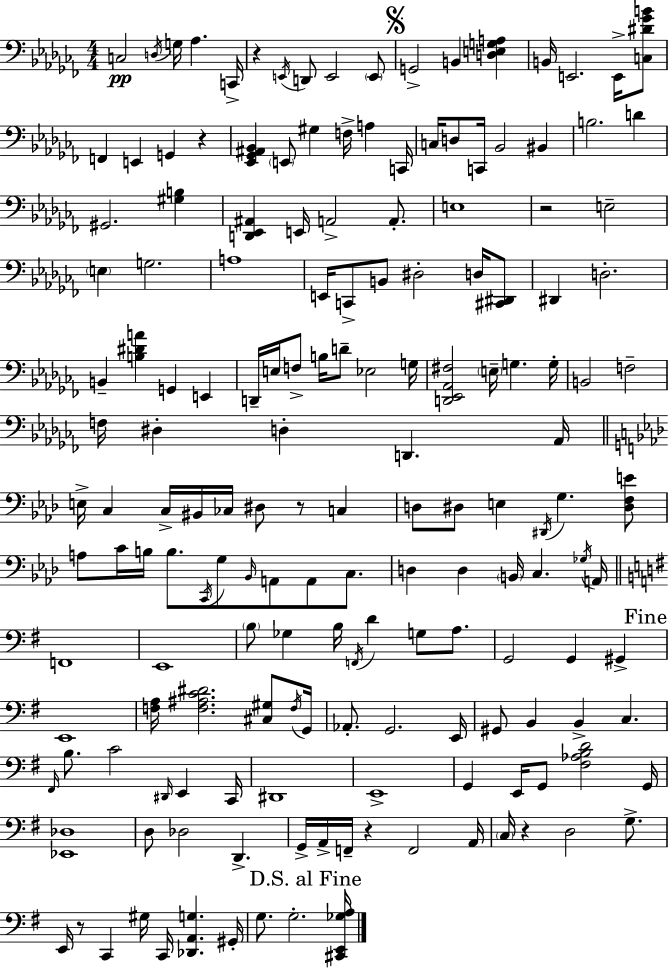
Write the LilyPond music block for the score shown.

{
  \clef bass
  \numericTimeSignature
  \time 4/4
  \key aes \minor
  c2\pp \acciaccatura { d16 } g16 aes4. c,16-> | r4 \acciaccatura { e,16 } d,8 e,2 \parenthesize e,8 | \mark \markup { \musicglyph "scripts.segno" } g,2-> b,4 <d e g a>4 | b,16 e,2. e,16-> <c dis' ges' b'>8 | \break f,4 e,4 g,4 r4 | <ees, ges, ais, bes,>4 \parenthesize e,8 gis4 f16-> a4 c,16 | c16 d8 c,16 bes,2 bis,4 | b2. d'4 | \break gis,2. <gis b>4 | <d, ees, ais,>4 e,16 a,2-> a,8.-. | e1 | r2 e2-- | \break \parenthesize e4 g2. | a1 | e,16 c,8-> b,8 dis2-. d16 <cis, dis,>8 | dis,4 d2.-. | \break b,4-- <b dis' a'>4 g,4 e,4 | d,16-- e16 f8-> b16 d'8-- ees2 g16 | <d, ees, aes, fis>2 \parenthesize e16-- g4. g16-. | b,2 f2-- | \break f16 dis4-. d4-. d,4. aes,16 | \bar "||" \break \key f \minor e16-> c4 c16-> bis,16 ces16 dis8 r8 c4 | d8 dis8 e4 \acciaccatura { dis,16 } g4. <dis f e'>8 | a8 c'16 b16 b8. \acciaccatura { c,16 } g8 \grace { bes,16 } a,8 a,8 c8. | d4 d4 \parenthesize b,16 c4. \acciaccatura { ges16 } a,16 | \break \bar "||" \break \key e \minor f,1 | e,1 | \parenthesize b8 ges4 b16 \acciaccatura { f,16 } d'4 g8 a8. | g,2 g,4 gis,4-> | \break \once \override Score.RehearsalMark.break-visibility = #begin-of-line-invisible \once \override Score.RehearsalMark.self-alignment-X = #RIGHT \mark "Fine" e,1 | <f a>16 <f ais c' dis'>2. <cis gis>8 \acciaccatura { f16 } g,16 | aes,8.-. g,2. e,16 | gis,8 b,4 b,4-> c4. | \break \grace { fis,16 } b8. c'2 \grace { dis,16 } e,4 c,16 | dis,1 | e,1-> | g,4 e,16 g,8 <fis aes b d'>2 g,16 | \break <ees, des>1 | d8 des2 d,4.-> | g,16-> a,16-> f,16-- r4 f,2 a,16 | \parenthesize c16 r4 d2 g8.-> | \break e,16 r8 c,4 gis16 c,16 <des, a, g>4. gis,16-. | g8. g2.-. <cis, e, ges a>16 | \once \override Score.RehearsalMark.break-visibility = #begin-of-line-invisible \once \override Score.RehearsalMark.self-alignment-X = #RIGHT \mark "D.S. al Fine" \bar "|."
}